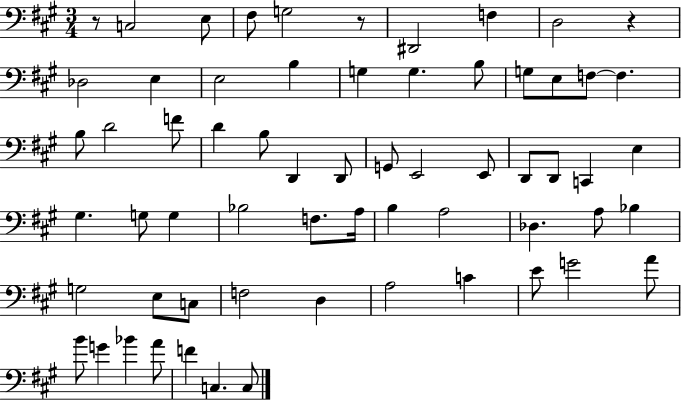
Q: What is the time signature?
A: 3/4